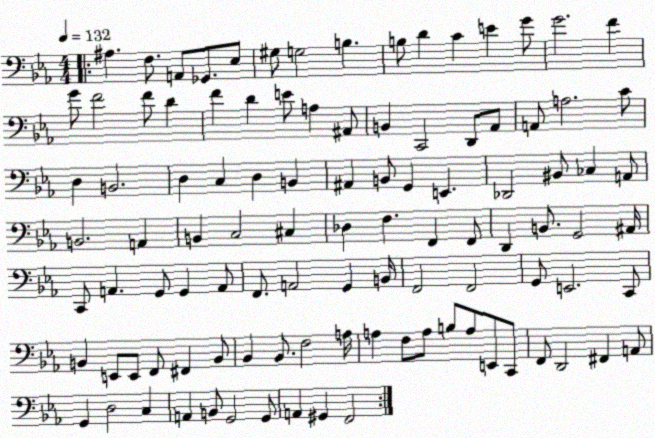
X:1
T:
M:4/4
L:1/8
Q:1/4=132
K:Eb clef=bass
|: ^A,3 F,3/2 =A,, _G,,3/2 E, | ^G, =G,4 =B,3 | =B, D2 C2 =E2 G | G6 F2 |
G F4 F D2 | F2 D2 =E =A,2 ^A,, | =B,,2 C,,4 D,, A,, | =A,, =A,6 C |
D,2 =B,,6 | D,2 C,2 D,2 =B,,2 | ^A,,2 =B,, G,,2 =E,,3 | _D,,4 ^B,, _C,2 =A,, |
=B,,6 =A,,2 | =B,,2 C,4 ^C,2 | _D,2 F,3 F,,2 F,, | D,,2 =B,,3/2 G,,4 ^A,,/2 |
C,, =A,,3 G,, G,,2 =A,, | F,,3/2 =A,,4 G,,2 =B,,/2 | F,,4 F,,4 | G,, =E,,6 C,, |
=B,,2 =E,, =E,, F,, ^F,,2 =B,, | B,,2 B,,3/2 F,4 =A,/2 | =A,2 F, =A, =B, =A, =E,, C,, | F,, D,,4 ^F,,2 =A,, |
G,,2 D,4 C,2 | =A,,2 =B,, G,,4 G,, | =A,,2 ^G,,2 F,,4 :|